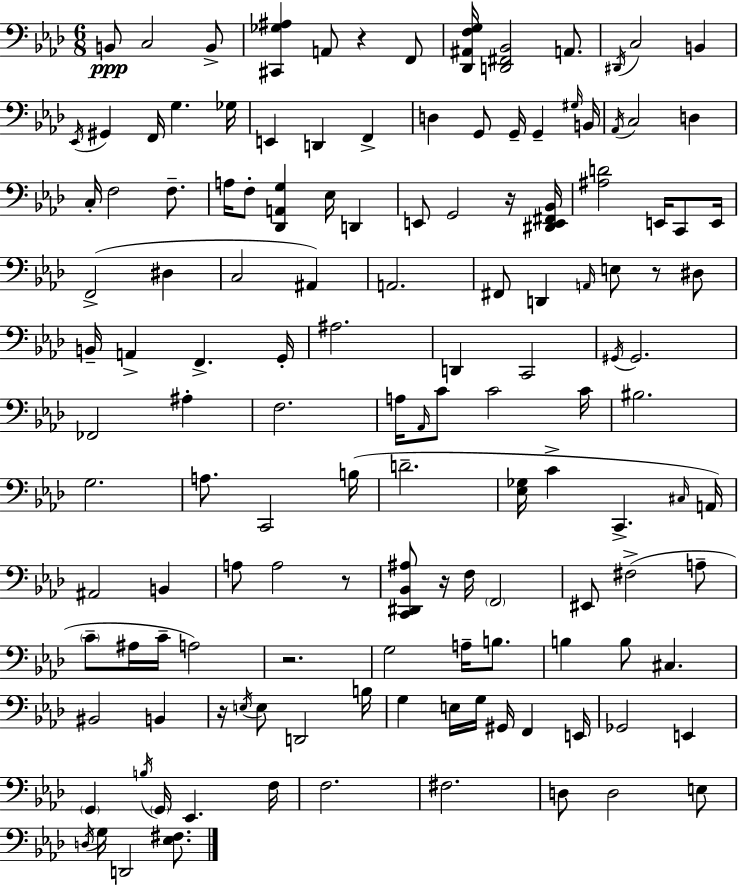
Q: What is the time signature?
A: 6/8